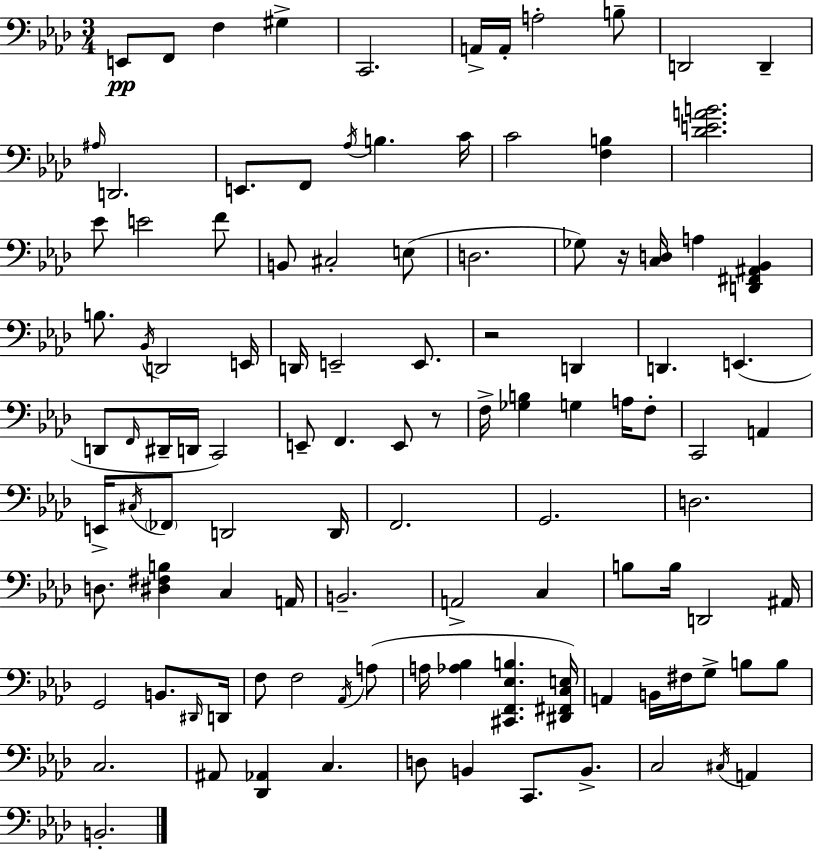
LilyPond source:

{
  \clef bass
  \numericTimeSignature
  \time 3/4
  \key f \minor
  e,8\pp f,8 f4 gis4-> | c,2. | a,16-> a,16-. a2-. b8-- | d,2 d,4-- | \break \grace { ais16 } d,2. | e,8. f,8 \acciaccatura { aes16 } b4. c'16 | c'2 <f b>4 | <des' e' a' b'>2. | \break ees'8 e'2 f'8 | b,8 cis2-. e8( | d2. | ges8) r16 <c d>16 a4 <d, fis, ais, bes,>4 | \break b8. \acciaccatura { bes,16 } d,2 e,16 | d,16 e,2-- e,8. | r2 d,4 | d,4. e,4.( | \break d,8 \grace { f,16 } dis,16-- d,16 c,2) | e,8-- f,4. e,8 r8 | f16-> <ges b>4 g4 a16 f8-. | c,2 a,4 | \break e,16-> \acciaccatura { cis16 } \parenthesize fes,8 d,2 d,16 | f,2. | g,2. | d2. | \break d8. <dis fis b>4 c4 a,16 | b,2.-- | a,2-> c4 | b8 b16 d,2 ais,16 | \break g,2 b,8. \grace { dis,16 } d,16 | f8 f2 \acciaccatura { aes,16 }( a8 | a16 <aes bes>4 <cis, f, ees b>4. <dis, fis, c e>16) | a,4 b,16 fis16 g8-> b8 b8 | \break c2. | ais,8 <des, aes,>4 c4. | d8 b,4 c,8. b,8.-> | c2 \acciaccatura { cis16 } a,4 | \break b,2.-. | \bar "|."
}